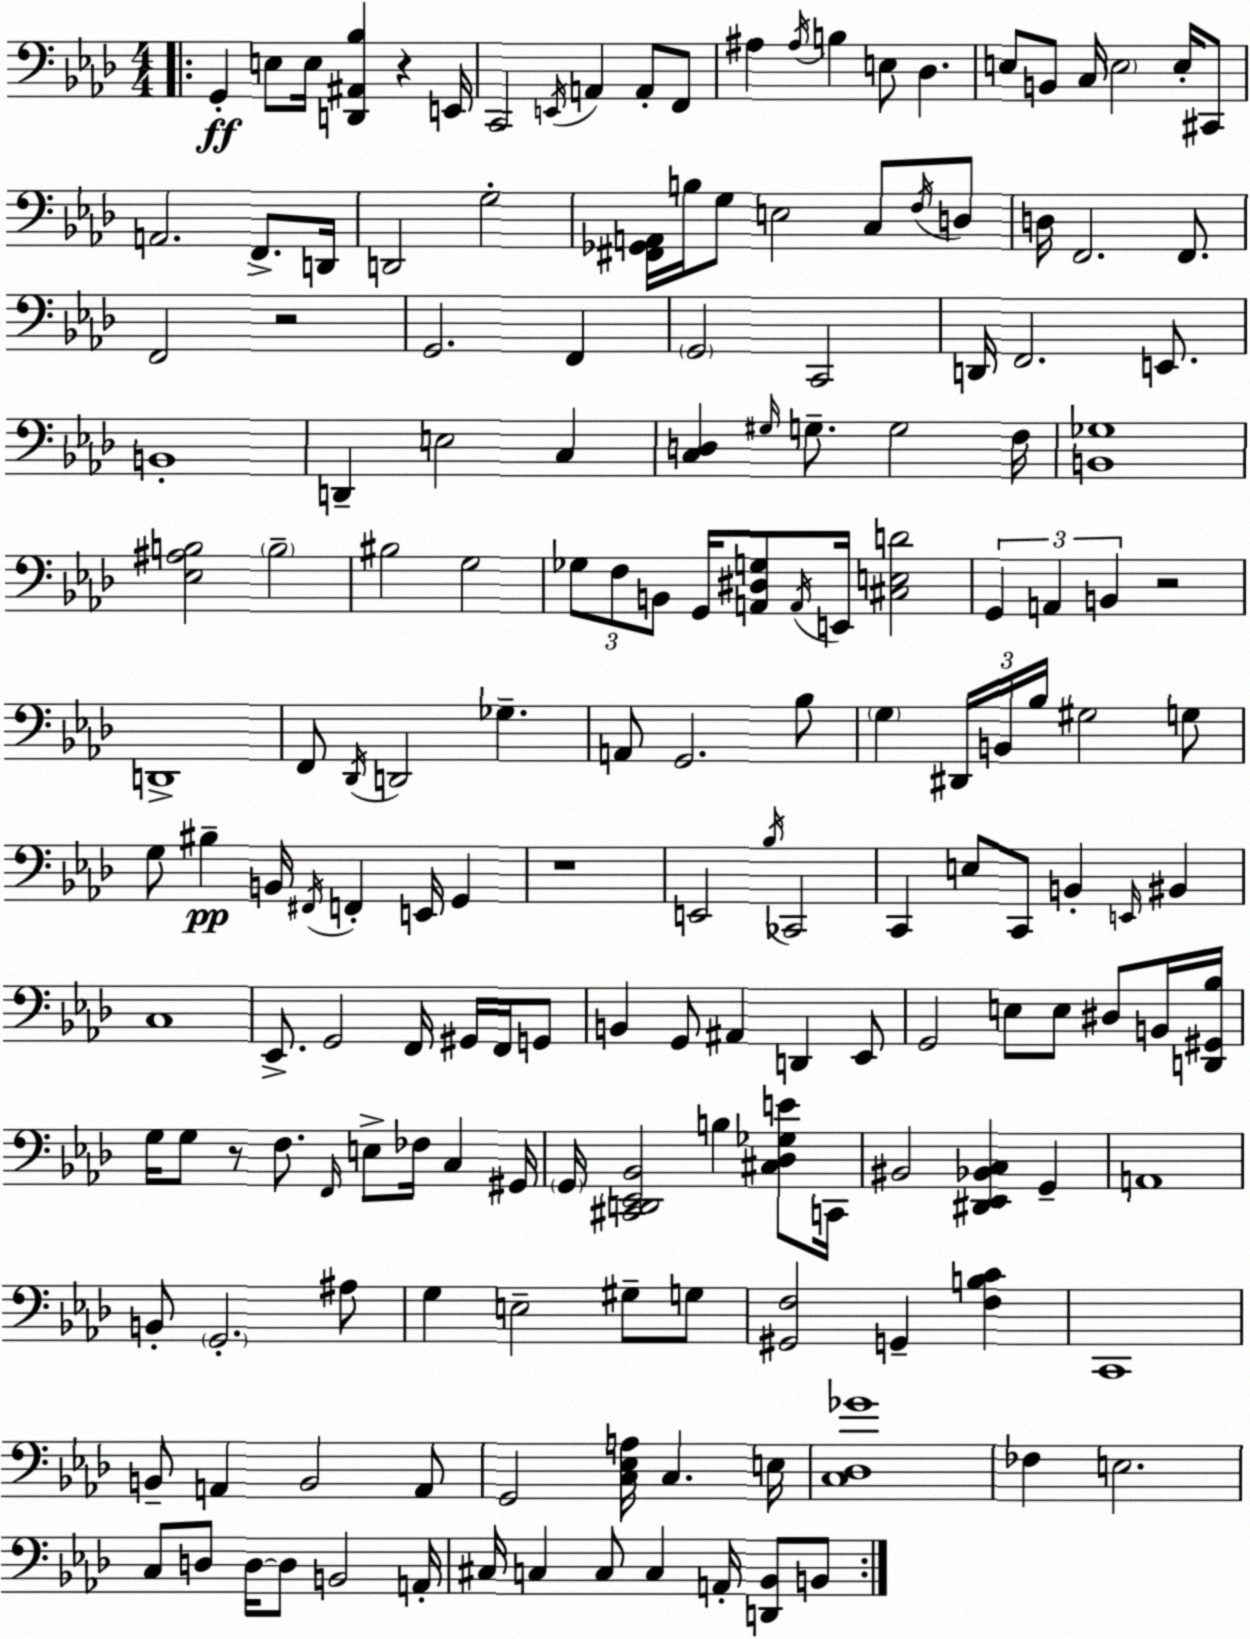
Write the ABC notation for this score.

X:1
T:
M:4/4
L:1/8
K:Ab clef=bass
|: !ff!.G,,2 =E, =E,/2 [=D,,^A,,B,]2 z2 =E,,/2 | C,,4 {/=E,,/2} =A,,2 .=A,, F,, | ^A,2 {/^A,/2} =B,2 =E, D,3 | =E, =B,, C,/2 =E,4 .=E,/2 ^C,, |
=A,,6 !accent!F,,3/2 =D,,/2 | =D,,4 .G,4 | [^F,,_G,,=A,,]/2 =B,/2 =G, =E,4 C, {/=F,/2} =D, | =D,/2 F,,6 F,,3/2 |
F,,4 z4 | G,,6 F,,2 | G,,4 C,,4 | =D,,/2 F,,6 =E,,3/2 |
.=B,,8 | !tenuto!=D,,2 =E,4 C,2 | [C,=D,]2 {^G,/2} !tenuto!=G,3/2 =G,4 F,/2 | [=B,,_G,]8 |
[E,^A,=B,]4 !tenuto!=B,4 | ^B,4 G,4 | (3_G, F, =B,, =G,,/2 [=A,,^D,=G,] {/=A,,/2} =E,,/2 [^C,=E,=D]4 | (3G,,2 =A,,2 =B,,2 z4 |
!accent!=D,,8 | F,, {/D,,/2} =D,,4 !tenuto!_G,3 | =A,, G,,6 B, | G,2 (3^D,,/2 =B,,/2 _B,/2 ^G,4 =G, |
G, !pp!!tenuto!^B,2 =B,,/2 {/^F,,/2} .=F,,2 =E,,/2 G,,2 | z8 | =E,,4 {/B,/2} _C,,4 | C,,2 =E, C,, .=B,,2 {=E,,/2} ^B,,2 |
C,8 | !accent!E,,3/2 G,,4 F,,/2 ^G,,/2 F,,/2 =G,, | =B,,2 G,, ^A,,2 =D,,2 E,, | G,,4 =E, =E, ^D, =B,,/2 [=D,,^G,,_B,]/2 |
G,/2 G, z F,3/2 {F,,/2} !accent!=E, _F,/2 C,2 ^G,,/2 | G,,/2 [^C,,=D,,E,,B,,]4 =B,2 [^C,_D,_G,=E] =C,,/2 | ^B,,4 [^D,,E,,_B,,C,]2 !tenuto!G,,2 | =A,,8 |
.=B,, .G,,6 ^A, | G,2 !tenuto!=E,4 !tenuto!^G, =G, | [^G,,F,]4 !tenuto!=G,,2 [F,=B,C]2 | C,,8 |
!tenuto!=B,, =A,,2 =B,,4 =A,, | G,,4 [C,E,=A,]/2 C,3 =E,/2 | [C,D,_G]8 | _F,2 =E,6 |
C, =D, =D,/2- =D, =B,,4 .=A,,/2 | ^C,/2 =C,2 =C, =C,2 .=A,,/2 [=D,,B,,] =B,, :|